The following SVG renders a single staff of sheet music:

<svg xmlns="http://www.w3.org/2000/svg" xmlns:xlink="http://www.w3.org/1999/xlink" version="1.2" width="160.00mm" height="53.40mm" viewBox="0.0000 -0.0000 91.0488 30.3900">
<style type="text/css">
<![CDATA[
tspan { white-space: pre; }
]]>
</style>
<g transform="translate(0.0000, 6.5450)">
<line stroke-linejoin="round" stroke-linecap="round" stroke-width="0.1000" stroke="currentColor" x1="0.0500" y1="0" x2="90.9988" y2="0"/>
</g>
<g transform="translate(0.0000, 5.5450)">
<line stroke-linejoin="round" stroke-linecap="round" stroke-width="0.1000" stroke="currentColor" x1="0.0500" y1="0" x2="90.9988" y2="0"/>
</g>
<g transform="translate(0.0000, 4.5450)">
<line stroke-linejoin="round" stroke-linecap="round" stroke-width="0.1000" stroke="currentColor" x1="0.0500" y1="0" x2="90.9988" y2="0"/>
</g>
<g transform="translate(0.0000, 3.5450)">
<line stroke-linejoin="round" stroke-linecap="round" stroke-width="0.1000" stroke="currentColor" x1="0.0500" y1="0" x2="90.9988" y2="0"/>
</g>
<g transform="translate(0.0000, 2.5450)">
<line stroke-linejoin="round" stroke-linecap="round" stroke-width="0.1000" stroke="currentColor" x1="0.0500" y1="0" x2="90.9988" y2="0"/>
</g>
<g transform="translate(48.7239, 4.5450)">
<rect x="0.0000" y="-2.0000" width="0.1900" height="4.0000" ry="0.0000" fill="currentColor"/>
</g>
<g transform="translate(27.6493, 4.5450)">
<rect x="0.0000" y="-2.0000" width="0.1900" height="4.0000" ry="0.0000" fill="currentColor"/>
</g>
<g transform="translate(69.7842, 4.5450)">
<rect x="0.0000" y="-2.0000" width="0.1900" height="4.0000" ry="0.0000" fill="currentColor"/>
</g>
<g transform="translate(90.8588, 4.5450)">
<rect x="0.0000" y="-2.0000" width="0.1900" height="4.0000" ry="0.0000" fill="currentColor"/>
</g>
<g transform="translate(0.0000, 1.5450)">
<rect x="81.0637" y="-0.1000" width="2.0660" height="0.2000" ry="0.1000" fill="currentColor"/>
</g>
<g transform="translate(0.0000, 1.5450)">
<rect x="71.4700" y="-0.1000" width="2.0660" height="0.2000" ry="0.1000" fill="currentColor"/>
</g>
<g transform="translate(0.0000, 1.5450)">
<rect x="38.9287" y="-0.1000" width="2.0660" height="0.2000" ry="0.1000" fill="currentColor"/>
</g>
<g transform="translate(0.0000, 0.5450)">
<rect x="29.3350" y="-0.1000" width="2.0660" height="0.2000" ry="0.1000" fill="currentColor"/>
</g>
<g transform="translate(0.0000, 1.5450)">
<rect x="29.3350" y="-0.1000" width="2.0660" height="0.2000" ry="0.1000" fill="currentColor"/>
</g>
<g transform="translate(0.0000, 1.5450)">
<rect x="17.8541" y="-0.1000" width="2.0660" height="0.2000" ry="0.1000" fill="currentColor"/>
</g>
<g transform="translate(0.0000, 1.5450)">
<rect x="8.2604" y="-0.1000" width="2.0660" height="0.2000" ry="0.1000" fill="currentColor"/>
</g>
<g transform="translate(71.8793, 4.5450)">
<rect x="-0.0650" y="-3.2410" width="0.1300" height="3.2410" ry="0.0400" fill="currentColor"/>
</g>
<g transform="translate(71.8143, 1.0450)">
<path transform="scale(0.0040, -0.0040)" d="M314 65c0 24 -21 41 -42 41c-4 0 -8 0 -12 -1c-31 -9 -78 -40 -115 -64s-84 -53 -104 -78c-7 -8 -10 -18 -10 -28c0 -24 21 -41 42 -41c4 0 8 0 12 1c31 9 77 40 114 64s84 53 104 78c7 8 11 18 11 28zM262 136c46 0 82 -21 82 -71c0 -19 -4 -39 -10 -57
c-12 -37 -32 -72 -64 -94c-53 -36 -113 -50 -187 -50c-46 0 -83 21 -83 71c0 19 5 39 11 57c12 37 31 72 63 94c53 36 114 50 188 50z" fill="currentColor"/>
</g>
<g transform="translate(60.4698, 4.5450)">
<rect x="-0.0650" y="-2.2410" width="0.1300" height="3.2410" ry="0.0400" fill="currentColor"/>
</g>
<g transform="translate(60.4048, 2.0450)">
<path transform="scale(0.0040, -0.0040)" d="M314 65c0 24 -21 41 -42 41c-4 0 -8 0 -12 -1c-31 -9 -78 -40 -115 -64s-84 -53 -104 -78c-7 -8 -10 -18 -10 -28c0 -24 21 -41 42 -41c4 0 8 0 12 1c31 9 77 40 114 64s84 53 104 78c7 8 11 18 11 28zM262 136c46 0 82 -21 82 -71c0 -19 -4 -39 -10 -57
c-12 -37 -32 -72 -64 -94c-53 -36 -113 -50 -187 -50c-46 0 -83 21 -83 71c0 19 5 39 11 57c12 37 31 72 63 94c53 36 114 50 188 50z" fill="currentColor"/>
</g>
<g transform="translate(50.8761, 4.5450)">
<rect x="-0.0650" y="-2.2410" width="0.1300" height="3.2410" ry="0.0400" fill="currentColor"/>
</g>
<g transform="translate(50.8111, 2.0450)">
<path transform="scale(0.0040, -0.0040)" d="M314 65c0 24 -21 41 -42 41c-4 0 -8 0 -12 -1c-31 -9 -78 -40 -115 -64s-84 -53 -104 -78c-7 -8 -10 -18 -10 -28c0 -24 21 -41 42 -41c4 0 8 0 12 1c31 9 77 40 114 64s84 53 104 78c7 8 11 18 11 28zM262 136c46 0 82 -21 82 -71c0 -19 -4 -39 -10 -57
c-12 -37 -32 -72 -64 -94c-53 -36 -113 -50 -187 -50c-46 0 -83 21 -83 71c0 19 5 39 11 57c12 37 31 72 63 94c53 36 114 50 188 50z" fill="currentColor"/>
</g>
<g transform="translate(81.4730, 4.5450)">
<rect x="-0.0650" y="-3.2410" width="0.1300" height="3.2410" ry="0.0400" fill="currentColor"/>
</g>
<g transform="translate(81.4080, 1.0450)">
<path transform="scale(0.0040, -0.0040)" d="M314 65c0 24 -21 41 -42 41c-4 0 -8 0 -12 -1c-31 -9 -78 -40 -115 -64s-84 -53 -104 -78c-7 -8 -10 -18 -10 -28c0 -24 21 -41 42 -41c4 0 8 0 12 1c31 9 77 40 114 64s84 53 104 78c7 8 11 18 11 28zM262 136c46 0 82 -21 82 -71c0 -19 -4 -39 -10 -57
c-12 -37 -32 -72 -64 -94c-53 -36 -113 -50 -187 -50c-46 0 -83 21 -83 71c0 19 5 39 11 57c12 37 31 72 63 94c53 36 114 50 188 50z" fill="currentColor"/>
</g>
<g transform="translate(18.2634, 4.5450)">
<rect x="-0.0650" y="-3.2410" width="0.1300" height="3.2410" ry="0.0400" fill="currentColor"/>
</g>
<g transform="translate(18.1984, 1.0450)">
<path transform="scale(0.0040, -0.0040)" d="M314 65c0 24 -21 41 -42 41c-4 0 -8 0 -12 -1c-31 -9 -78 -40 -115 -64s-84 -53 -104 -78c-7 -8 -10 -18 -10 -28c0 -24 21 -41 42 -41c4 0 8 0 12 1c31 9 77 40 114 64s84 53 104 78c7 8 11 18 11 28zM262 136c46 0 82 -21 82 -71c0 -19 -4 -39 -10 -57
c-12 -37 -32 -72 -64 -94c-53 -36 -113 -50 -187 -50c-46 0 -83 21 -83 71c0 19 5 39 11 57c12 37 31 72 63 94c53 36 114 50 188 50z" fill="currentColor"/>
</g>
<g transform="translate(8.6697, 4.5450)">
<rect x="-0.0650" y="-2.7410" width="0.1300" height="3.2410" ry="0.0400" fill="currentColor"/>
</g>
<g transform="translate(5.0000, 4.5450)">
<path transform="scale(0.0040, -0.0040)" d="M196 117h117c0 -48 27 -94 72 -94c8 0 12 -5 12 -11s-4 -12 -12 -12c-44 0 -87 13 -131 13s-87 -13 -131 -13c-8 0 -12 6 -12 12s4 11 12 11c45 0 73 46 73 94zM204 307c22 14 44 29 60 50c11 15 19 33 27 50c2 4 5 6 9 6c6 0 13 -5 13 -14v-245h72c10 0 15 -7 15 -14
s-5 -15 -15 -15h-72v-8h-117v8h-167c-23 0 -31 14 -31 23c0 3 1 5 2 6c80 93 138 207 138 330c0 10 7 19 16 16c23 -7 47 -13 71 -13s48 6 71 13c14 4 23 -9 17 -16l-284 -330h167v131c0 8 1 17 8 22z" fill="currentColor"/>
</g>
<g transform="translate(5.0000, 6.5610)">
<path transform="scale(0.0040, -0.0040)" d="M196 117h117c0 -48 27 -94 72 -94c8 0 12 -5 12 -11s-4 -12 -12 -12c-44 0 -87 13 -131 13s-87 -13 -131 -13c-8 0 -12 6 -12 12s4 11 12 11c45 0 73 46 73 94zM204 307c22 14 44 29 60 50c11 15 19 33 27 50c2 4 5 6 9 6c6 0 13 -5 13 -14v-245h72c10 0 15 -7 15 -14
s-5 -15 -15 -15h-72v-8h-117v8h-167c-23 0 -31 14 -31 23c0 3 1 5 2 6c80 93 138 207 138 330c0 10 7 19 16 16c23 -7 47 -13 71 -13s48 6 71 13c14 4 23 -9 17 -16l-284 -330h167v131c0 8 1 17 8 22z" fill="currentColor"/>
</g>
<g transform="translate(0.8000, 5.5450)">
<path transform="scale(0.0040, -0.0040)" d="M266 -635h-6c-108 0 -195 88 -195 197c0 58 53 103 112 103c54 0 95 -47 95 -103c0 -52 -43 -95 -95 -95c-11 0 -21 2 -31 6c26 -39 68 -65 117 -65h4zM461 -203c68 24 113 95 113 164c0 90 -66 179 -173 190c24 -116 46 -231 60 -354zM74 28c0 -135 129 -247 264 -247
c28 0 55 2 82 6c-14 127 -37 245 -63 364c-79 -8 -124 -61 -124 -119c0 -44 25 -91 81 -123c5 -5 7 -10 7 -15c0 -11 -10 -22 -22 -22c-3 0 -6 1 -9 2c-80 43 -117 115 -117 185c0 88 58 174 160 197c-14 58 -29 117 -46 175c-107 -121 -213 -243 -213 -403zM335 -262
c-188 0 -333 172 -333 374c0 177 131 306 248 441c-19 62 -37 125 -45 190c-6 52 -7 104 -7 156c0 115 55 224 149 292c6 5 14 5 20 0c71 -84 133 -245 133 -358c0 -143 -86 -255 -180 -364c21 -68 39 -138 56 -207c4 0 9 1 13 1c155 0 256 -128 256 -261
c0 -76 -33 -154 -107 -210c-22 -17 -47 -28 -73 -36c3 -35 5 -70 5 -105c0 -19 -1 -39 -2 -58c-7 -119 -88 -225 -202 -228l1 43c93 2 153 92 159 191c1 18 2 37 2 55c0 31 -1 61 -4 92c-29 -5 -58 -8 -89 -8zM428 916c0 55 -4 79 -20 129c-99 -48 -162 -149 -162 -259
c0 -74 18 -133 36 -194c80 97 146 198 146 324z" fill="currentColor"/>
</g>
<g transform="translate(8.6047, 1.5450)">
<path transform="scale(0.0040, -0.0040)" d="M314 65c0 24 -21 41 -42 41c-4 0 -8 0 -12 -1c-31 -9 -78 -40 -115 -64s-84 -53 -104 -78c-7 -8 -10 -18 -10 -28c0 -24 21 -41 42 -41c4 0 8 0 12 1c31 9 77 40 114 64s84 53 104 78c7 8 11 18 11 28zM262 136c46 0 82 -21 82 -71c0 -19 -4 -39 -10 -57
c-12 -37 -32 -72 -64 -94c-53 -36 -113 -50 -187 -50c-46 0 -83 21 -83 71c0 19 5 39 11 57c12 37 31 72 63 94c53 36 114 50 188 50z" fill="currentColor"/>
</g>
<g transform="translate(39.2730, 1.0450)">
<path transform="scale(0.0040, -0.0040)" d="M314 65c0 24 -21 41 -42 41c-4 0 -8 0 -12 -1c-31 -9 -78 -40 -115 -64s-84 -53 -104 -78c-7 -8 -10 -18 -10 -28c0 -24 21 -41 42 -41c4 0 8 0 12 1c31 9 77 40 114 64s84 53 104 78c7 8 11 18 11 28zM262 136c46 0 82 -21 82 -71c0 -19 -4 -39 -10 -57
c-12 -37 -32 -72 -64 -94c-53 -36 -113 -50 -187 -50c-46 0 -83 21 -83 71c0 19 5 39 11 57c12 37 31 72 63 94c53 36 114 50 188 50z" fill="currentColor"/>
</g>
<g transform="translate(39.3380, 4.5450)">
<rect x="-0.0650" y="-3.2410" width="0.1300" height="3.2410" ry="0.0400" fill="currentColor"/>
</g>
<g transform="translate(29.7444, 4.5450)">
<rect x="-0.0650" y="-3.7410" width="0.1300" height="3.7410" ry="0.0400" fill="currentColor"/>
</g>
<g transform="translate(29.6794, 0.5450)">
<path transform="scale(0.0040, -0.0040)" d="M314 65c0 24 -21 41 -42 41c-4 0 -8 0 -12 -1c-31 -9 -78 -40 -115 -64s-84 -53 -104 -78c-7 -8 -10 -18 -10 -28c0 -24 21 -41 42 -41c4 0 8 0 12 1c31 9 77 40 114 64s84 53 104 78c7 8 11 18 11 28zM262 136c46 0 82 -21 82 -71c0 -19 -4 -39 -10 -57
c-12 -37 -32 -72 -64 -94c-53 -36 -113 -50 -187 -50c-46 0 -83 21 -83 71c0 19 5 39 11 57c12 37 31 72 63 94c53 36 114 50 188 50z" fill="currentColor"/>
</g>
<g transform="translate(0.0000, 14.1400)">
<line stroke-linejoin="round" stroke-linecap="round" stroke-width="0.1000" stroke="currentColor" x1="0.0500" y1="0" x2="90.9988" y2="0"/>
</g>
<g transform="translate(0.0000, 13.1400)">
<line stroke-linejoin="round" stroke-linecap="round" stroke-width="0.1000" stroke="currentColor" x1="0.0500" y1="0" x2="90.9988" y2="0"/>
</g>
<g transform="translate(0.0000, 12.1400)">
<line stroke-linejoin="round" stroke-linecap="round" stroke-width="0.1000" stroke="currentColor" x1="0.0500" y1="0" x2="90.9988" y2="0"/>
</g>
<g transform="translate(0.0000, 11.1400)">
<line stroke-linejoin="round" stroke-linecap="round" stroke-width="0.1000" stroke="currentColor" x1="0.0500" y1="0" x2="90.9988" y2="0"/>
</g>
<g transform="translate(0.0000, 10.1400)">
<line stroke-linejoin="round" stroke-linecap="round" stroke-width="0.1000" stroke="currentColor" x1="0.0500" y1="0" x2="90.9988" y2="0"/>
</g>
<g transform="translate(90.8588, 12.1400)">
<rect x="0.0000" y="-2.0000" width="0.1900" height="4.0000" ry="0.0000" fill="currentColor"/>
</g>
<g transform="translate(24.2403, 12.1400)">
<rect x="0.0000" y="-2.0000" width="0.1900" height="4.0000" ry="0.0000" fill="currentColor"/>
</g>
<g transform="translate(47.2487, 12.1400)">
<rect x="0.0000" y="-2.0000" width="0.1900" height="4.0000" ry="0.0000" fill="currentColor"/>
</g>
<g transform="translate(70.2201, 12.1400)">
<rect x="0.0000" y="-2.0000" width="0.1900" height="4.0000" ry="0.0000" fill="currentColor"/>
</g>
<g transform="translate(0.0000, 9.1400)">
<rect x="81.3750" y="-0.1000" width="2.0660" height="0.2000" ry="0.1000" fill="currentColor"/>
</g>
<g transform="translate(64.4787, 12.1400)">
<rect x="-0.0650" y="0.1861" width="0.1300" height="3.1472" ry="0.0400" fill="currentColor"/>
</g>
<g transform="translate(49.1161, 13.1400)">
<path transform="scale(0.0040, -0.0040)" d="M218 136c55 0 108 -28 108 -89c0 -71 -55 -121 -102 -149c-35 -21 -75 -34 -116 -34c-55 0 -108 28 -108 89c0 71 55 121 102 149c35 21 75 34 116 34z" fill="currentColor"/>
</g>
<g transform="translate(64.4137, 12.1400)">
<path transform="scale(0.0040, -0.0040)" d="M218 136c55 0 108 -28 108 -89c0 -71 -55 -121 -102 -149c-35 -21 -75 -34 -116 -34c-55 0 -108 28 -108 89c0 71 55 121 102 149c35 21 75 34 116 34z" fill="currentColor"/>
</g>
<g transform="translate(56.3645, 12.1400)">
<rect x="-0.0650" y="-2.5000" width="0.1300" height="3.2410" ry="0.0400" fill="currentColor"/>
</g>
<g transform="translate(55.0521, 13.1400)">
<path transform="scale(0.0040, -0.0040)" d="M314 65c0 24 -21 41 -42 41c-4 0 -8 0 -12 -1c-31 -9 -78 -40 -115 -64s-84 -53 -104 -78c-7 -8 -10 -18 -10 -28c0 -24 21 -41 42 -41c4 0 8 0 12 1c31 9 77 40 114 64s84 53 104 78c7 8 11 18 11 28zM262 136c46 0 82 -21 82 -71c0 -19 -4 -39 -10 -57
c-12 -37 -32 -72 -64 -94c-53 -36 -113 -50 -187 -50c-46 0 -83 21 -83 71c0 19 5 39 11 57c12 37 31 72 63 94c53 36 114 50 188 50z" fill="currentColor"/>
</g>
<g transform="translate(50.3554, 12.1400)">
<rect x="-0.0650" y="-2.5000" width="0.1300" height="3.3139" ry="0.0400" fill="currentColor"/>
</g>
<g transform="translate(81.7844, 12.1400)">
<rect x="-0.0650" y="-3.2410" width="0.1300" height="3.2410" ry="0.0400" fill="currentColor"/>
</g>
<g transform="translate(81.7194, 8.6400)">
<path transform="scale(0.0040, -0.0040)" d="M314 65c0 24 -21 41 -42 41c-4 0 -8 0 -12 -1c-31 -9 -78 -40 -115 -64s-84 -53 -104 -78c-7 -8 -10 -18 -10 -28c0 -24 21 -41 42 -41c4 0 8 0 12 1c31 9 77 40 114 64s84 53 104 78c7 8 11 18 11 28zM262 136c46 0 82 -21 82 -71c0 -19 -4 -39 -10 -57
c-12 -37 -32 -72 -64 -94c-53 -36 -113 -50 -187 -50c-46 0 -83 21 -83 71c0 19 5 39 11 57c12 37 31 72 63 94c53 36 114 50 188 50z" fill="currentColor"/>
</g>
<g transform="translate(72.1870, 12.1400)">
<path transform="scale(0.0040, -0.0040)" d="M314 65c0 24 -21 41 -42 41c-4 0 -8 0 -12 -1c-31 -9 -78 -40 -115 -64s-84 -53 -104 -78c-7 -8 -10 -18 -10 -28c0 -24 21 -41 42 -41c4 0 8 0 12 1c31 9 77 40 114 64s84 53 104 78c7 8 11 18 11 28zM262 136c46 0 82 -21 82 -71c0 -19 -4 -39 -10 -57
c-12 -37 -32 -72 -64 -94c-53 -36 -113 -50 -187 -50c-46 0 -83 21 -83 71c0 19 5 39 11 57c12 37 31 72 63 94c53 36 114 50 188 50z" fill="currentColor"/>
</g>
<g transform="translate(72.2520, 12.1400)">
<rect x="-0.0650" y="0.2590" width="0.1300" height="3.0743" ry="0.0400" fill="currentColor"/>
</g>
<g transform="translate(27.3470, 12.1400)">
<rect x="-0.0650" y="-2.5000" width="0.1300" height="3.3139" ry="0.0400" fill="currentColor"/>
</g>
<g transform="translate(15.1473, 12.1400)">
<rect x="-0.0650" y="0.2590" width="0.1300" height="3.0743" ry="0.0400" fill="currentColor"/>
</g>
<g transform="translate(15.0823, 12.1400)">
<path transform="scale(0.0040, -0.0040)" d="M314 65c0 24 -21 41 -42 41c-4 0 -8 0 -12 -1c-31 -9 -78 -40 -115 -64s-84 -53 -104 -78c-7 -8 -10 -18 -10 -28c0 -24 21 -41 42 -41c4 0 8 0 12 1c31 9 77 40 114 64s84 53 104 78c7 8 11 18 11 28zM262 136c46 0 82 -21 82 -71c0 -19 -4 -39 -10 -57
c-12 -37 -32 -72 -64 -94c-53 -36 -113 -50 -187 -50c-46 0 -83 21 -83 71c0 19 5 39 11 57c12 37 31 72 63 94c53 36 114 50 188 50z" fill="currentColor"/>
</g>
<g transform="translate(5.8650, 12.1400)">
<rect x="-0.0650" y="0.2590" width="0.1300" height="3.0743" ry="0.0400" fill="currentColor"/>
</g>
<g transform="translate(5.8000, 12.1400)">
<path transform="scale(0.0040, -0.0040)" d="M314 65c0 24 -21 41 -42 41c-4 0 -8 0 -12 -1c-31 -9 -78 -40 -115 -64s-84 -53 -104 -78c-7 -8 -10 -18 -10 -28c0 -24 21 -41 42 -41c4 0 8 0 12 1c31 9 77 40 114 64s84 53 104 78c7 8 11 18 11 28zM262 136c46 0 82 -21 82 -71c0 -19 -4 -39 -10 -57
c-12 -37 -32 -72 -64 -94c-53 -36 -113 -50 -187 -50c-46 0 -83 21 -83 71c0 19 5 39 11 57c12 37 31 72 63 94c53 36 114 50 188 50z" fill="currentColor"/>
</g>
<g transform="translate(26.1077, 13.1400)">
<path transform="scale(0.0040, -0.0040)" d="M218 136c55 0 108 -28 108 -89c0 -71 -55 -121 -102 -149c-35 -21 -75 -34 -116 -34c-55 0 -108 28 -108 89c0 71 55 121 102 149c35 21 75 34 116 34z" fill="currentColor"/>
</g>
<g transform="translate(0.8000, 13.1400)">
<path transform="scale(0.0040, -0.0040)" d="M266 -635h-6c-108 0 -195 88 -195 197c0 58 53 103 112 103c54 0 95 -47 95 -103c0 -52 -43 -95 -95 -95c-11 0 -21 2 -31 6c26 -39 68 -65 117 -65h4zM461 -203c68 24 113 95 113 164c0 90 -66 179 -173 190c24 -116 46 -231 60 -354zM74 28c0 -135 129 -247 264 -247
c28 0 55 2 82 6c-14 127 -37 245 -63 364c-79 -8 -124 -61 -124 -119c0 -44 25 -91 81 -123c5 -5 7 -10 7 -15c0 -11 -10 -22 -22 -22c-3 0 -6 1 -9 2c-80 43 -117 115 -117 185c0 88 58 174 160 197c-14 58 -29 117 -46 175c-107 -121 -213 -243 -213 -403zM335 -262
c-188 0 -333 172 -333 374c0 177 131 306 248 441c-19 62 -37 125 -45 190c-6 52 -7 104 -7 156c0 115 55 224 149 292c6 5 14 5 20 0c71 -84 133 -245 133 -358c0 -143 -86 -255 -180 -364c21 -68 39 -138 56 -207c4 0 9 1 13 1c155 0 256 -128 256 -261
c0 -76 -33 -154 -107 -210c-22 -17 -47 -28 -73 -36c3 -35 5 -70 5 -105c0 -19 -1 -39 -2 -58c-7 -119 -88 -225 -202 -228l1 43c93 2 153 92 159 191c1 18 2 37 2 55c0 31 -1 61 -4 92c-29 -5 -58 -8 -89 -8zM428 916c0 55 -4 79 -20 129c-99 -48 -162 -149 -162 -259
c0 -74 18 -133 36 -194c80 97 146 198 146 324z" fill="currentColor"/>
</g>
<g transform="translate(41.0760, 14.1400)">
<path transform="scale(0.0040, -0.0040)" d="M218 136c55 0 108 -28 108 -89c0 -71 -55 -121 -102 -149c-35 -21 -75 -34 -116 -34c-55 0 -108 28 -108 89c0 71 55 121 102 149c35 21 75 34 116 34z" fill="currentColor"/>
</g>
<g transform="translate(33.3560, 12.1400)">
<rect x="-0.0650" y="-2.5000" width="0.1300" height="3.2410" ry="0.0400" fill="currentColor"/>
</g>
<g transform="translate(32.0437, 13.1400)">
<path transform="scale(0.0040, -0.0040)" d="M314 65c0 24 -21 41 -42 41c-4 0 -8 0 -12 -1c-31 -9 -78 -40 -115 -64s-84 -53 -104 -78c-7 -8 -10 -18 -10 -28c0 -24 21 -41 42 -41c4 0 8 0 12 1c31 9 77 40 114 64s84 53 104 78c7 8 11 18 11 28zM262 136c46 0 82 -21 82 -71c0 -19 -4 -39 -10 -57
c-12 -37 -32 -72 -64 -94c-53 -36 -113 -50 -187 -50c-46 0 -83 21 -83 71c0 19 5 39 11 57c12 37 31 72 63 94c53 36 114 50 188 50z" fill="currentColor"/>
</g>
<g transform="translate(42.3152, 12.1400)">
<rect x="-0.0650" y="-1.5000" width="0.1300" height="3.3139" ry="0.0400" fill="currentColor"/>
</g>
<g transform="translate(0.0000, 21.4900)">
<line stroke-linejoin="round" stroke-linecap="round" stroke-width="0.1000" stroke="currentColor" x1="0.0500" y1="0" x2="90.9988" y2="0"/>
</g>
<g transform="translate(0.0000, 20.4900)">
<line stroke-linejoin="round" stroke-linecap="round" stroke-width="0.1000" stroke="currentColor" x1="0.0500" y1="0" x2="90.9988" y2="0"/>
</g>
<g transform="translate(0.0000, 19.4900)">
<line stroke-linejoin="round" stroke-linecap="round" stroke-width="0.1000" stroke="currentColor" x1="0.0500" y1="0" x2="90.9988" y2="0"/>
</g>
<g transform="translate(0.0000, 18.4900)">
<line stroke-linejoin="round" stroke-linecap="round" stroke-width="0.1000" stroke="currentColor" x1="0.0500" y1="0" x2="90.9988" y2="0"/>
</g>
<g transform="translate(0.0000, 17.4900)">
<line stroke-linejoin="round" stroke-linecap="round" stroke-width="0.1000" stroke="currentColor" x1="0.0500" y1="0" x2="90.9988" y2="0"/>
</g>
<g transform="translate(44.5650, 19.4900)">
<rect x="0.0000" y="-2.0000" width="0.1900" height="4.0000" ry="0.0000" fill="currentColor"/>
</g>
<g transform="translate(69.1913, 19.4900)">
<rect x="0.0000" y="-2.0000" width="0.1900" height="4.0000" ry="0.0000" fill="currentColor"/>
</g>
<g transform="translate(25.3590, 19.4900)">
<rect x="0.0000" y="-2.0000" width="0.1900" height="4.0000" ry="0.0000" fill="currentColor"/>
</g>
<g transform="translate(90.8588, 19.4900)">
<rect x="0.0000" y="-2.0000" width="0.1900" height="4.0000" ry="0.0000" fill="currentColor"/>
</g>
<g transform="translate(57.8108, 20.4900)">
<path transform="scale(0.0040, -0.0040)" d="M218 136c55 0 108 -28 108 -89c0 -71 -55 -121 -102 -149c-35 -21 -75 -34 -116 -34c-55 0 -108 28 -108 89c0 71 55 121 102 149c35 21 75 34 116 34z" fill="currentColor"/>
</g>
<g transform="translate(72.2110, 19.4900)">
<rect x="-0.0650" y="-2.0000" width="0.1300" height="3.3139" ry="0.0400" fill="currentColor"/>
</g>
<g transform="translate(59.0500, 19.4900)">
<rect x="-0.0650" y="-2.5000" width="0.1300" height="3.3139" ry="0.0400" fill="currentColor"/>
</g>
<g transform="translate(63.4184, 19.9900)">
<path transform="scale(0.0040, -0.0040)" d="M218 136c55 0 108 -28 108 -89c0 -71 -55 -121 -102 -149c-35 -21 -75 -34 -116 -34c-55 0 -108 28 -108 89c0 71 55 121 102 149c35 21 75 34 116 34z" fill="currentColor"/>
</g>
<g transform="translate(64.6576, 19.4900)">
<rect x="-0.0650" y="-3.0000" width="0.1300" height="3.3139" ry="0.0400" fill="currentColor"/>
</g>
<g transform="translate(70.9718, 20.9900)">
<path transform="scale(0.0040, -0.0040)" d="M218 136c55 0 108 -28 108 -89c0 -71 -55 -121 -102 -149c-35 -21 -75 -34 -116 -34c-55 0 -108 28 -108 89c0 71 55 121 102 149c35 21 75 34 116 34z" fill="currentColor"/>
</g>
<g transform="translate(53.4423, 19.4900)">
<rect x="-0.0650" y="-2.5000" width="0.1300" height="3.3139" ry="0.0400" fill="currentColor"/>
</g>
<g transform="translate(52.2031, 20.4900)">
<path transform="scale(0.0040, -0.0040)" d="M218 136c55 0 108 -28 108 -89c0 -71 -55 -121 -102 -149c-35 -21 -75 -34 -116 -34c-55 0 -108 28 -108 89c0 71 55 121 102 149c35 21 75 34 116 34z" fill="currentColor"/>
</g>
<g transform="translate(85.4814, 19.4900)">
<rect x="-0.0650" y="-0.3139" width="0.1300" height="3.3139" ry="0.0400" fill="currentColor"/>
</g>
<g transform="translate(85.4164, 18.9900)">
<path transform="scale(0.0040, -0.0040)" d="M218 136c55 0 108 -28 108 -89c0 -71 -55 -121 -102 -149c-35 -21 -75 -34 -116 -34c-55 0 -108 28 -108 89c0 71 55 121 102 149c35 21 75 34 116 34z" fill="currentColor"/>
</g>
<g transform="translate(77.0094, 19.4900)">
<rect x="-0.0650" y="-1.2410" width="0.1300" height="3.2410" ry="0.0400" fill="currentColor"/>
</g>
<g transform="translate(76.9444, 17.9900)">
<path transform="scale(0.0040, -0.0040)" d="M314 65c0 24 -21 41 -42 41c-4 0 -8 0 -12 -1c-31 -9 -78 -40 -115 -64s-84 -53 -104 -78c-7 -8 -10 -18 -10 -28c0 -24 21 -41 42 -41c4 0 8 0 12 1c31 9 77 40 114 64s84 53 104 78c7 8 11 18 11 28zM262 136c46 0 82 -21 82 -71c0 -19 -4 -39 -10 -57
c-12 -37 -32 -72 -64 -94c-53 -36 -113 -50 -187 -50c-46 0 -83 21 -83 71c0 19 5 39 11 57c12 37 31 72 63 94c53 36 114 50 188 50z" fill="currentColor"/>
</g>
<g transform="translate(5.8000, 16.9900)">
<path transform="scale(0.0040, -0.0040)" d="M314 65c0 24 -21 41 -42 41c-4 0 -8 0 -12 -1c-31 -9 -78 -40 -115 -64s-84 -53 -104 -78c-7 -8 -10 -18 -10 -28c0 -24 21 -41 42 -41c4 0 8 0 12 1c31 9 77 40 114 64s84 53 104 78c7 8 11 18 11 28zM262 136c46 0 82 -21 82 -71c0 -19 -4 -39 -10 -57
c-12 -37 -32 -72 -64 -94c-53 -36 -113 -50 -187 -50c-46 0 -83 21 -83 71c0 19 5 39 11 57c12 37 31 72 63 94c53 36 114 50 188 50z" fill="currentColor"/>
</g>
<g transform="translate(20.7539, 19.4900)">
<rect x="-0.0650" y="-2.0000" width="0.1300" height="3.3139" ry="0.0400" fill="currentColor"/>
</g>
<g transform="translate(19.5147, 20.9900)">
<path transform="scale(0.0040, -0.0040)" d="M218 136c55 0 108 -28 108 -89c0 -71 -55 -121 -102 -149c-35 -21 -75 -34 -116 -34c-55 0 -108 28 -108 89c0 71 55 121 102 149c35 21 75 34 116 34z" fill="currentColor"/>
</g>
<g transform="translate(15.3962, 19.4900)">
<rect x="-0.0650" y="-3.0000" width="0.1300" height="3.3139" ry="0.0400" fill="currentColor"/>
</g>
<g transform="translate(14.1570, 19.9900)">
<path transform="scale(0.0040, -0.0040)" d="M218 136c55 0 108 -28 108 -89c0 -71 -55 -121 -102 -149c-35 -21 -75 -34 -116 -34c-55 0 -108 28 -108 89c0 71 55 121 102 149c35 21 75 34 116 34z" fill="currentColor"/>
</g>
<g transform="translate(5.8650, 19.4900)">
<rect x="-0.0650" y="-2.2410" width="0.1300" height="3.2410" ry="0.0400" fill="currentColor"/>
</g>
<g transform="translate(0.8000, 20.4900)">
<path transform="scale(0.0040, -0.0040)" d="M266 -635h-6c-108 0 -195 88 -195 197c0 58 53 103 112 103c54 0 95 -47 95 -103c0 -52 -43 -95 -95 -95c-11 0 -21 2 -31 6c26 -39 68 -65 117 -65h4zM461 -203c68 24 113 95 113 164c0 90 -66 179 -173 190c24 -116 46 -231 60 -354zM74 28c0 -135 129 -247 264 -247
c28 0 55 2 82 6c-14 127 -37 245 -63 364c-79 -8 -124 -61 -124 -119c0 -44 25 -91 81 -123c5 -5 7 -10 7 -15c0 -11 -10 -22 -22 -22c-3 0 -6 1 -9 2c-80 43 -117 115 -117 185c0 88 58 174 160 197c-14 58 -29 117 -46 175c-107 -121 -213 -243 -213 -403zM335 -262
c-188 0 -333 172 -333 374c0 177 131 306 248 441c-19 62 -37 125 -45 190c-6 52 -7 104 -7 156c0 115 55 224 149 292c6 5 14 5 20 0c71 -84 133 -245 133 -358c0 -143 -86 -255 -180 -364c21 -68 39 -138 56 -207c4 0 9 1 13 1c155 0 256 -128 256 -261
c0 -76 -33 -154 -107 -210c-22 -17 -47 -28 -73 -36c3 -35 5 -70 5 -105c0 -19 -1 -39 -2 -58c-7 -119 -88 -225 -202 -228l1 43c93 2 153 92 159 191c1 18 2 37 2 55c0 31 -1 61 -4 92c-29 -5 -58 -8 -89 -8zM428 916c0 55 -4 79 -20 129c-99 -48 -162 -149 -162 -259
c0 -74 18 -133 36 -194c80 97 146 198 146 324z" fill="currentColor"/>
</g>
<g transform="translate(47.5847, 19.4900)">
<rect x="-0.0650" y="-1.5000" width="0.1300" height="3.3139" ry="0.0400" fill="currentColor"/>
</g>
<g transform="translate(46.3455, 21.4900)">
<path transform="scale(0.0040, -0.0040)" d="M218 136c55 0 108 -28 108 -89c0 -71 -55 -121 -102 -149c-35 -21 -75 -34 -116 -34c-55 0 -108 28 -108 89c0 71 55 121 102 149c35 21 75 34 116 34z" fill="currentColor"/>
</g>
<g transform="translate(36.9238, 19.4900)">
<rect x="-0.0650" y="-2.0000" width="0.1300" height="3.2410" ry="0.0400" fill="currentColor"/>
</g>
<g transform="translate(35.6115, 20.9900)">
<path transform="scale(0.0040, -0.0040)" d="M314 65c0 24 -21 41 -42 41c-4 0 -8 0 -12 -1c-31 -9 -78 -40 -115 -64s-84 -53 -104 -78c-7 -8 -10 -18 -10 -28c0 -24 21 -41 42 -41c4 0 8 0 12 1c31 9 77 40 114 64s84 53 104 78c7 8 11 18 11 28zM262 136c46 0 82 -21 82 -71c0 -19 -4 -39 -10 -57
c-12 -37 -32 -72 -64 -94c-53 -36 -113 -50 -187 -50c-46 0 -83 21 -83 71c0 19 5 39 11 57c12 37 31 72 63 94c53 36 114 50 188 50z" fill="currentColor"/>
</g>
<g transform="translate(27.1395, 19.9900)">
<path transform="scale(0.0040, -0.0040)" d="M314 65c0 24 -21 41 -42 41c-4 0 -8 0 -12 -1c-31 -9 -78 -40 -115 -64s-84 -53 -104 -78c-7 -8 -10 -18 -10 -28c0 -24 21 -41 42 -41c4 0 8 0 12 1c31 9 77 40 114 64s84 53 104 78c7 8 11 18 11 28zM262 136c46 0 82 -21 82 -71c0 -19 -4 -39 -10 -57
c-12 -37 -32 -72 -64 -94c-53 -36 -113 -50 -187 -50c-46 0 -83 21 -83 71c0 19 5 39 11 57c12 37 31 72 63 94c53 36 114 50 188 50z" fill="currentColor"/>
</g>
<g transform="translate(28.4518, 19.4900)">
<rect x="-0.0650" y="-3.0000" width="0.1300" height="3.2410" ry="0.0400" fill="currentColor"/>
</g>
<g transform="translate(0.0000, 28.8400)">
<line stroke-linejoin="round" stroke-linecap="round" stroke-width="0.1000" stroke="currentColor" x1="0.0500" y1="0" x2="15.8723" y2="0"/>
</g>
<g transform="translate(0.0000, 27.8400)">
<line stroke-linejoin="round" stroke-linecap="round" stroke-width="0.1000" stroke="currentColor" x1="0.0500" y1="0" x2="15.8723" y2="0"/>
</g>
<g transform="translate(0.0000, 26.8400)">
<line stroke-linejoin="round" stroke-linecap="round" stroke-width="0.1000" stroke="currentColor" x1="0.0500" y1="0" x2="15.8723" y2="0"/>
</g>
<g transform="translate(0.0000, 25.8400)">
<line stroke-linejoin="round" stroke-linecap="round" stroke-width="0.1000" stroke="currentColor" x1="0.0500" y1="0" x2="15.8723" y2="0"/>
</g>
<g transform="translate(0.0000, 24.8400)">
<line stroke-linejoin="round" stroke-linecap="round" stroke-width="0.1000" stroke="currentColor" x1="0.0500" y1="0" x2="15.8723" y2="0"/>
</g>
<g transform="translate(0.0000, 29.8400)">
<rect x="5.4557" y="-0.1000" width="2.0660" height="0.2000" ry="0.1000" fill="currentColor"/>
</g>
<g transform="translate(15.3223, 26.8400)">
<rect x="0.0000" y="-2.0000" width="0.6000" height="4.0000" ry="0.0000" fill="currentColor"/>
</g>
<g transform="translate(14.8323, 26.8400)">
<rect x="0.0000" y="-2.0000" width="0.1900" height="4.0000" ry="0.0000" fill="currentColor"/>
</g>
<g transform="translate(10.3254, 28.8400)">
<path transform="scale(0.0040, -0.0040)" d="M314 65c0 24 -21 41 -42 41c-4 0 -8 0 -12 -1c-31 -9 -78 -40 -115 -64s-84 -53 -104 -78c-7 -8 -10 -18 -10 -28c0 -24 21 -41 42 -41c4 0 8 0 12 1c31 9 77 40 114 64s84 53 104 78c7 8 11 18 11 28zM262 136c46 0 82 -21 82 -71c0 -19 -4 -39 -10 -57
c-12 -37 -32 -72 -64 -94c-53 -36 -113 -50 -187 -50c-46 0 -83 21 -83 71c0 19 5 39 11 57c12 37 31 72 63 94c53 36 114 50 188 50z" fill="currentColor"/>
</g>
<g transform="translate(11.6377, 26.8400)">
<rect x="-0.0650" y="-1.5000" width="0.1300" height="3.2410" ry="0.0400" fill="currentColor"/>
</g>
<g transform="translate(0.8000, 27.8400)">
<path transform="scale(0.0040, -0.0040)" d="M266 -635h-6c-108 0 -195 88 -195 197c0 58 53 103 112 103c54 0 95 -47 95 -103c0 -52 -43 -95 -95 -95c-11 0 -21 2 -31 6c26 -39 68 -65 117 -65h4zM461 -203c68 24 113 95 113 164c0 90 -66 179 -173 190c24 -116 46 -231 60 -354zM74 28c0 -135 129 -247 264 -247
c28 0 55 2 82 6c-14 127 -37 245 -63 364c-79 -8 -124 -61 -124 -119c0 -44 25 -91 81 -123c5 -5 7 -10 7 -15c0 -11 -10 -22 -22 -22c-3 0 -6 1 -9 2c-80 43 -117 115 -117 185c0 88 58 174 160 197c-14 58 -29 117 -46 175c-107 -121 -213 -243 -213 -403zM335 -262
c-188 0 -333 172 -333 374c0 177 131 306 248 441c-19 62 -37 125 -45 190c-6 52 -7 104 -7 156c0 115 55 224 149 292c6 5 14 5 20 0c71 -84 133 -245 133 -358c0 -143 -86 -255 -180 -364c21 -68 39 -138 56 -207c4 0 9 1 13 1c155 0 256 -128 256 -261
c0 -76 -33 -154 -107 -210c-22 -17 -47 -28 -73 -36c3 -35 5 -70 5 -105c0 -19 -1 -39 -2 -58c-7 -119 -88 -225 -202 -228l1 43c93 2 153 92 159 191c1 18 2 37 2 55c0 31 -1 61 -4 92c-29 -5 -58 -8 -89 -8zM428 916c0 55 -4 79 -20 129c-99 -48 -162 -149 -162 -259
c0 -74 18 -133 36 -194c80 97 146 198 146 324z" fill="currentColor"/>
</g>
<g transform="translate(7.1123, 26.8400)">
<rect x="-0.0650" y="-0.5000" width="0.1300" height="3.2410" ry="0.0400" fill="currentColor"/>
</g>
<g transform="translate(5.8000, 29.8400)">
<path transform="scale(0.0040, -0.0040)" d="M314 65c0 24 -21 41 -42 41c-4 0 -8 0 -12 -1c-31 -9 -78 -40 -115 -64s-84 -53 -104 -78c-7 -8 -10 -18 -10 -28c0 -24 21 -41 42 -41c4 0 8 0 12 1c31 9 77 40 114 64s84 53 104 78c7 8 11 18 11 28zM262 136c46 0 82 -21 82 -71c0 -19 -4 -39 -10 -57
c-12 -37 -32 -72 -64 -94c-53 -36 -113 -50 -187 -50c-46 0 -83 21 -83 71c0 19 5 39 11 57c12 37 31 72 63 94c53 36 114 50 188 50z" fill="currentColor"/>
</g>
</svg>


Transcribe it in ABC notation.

X:1
T:
M:4/4
L:1/8
K:C
a4 b4 | c'4 b4 | g4 g4 | b4 b4 |
B4 B4 | G2 G4 E2 | G2 G4 B2 | B4 b4 |
g4 A2 F2 | A4 F4 | E2 G2 G2 A2 | F2 e4 c2 |
C4 E4 |]